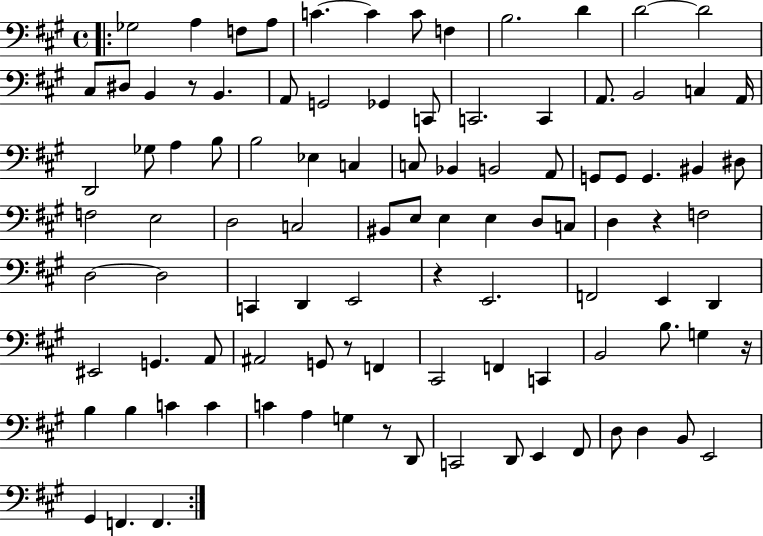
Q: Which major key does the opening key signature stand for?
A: A major